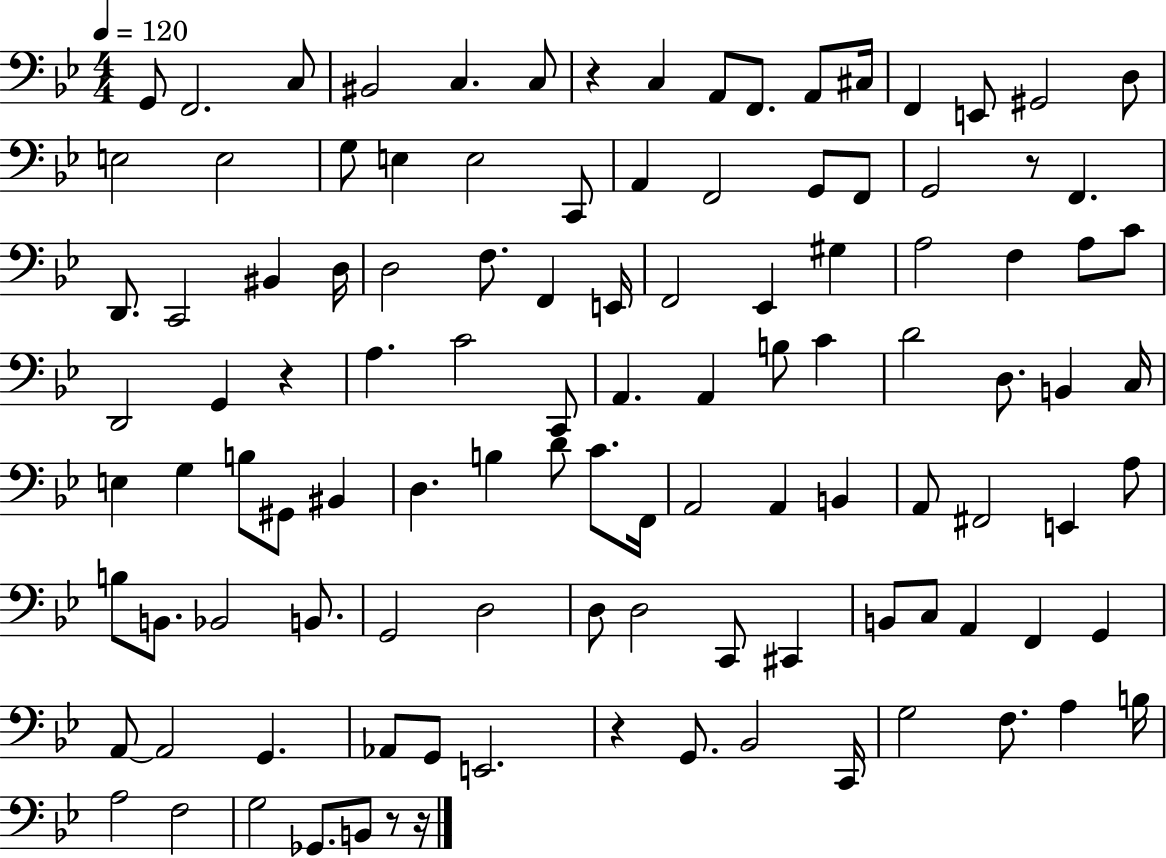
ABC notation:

X:1
T:
M:4/4
L:1/8
Q:1/4=120
K:Bb clef=bass
G,, F,,6 C, | ^B,,4 C,3 C, | z2 C,2 A,, F,,3/2 A,, ^C,/2 | F,,2 =E,, ^G,,4 D, |
=E,4 =E,4 | G, =E,2 =E,4 C,, | A,,2 F,,4 G,, F,, | G,,4 z F,,3 |
D,,3/2 C,,4 ^B,,2 D,/2 | D,4 F,3/2 F,,2 =E,,/2 | F,,4 E,,2 ^G,2 | A,4 F,2 A, C |
D,,4 G,,2 z2 | A,3 C4 C,, | A,,3 A,,2 =B, C2 | D4 D,3/2 =B,,2 C,/2 |
=E,2 G,2 =B, ^G,, ^B,,2 | D,3 =B,2 D C3/2 F,,/2 | A,,4 A,,2 =B,,2 | A,, ^F,,4 =E,,2 A, |
=B, =B,,3/2 _B,,4 =B,,3/2 | G,,4 D,4 | D, D,4 C,, ^C,,2 | =B,, C, A,,2 F,,2 G,,2 |
A,,- A,,4 G,,3 | _A,, G,, =E,,6 | z2 G,,3/2 B,,4 C,,/2 | G,4 F,3/2 A,2 =B,/2 |
A,4 F,4 | G,4 _G,,3/2 =B,, z z/2 |]